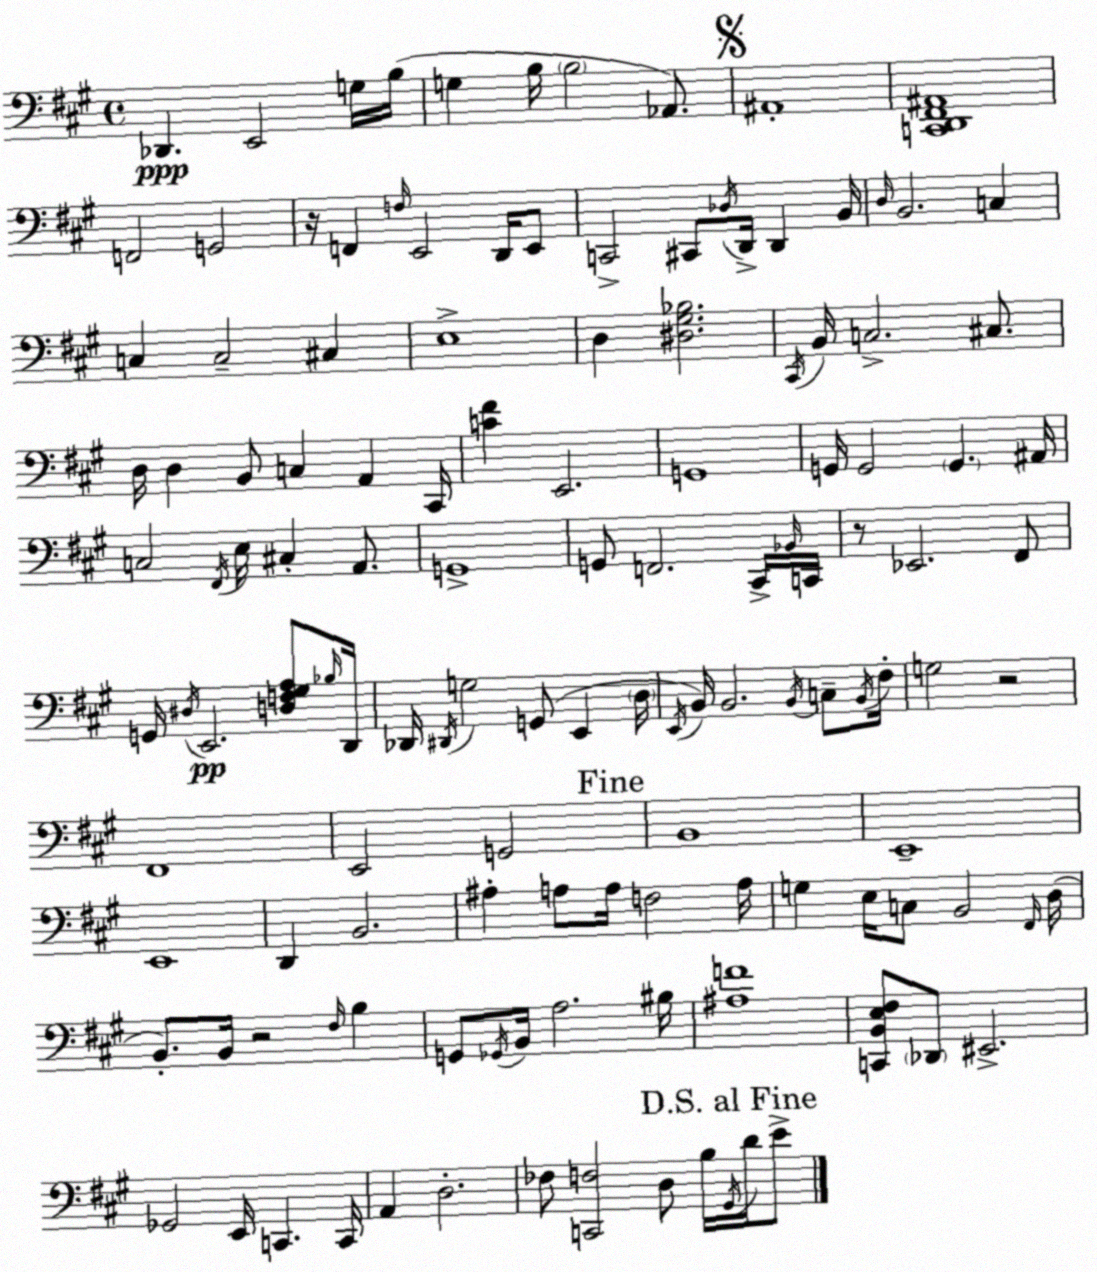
X:1
T:
M:C
L:1/8
K:A clef=bass
!ppp!_D,,3 E,,4 =G,/2 (B,/2 | =G,2 B,/2 B,4 _A,,3/2) !segno!| .^A,,8 | [=C,,D,,F,,^A,,]8 |
=F,,4 =G,,4 | z/2 =F,,2 {=F,/2} E,,4 D,,/2 E,, | !accent!=C,,4 ^C,, {/_D,/2} !accent!=D,,/2 =D,,2 B,,/2 | {D,/2} B,,6 =C,2 |
=C,2 !tenuto!=C,4 ^C,2 | !accent!E,8 | D,2 [^D,G,_B,]6 | {/C,,/2} B,,/2 !accent!=C,6 ^C,3/2 |
D,/2 D,2 B,, =C,2 A,,2 ^C,,/2 | [=CF]2 E,,6 | =G,,8 | =G,,/2 =G,,4 =G,,3 ^A,,/2 |
=C,4 {/F,,/2} E,/2 .^C,2 A,,3/2 | !accent!=G,,8 | =G,, =F,,6 !accent!C,,/2 {_B,,/2} =C,,/2 | z _E,,6 F,, |
=G,,/2 {/^D,/2} !pp!E,,6 [=D,=F,^G,A,] {_B,/2} =D,,/2 | _D,,/2 {/^D,,/2} =G,4 (=G,, E,,2 =D,/2 | {/E,,/2} B,,/2) B,,6 {/B,,/2} !tenuto!=C, {/B,,/2} .F,/2 | =G,4 z4 |
F,,8 | E,,4 =G,,4 "^Fine"| B,,8 | !tenuto!E,,8 |
E,,8 | D,,2 B,,6 | .^A,2 =A, =A,/2 =F,4 =A,/2 | =G,2 E,/2 =C, B,,4 {F,,/2} (D,/2 |
.B,,3/2) B,,/2 z4 {F,/2} B,2 | =G,, {/_G,,/2} B,,/2 A,6 ^B,/2 | [^A,=F]8 | [=C,,B,,E,F,] _D,, !accent!^E,,6 |
_G,,4 E,,/2 =C,,3 =C,,/2 | A,,2 .D,6 | _F, [=C,,=F,]4 D, B,/2 {/G,,/2} D/2 !accent!E "^D.S. al Fine"|]